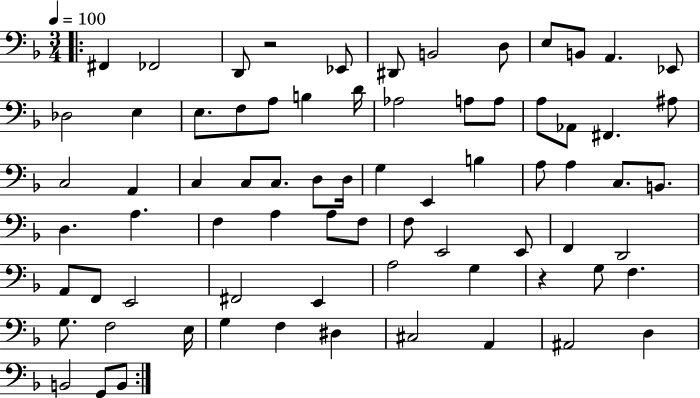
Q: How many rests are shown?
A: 2